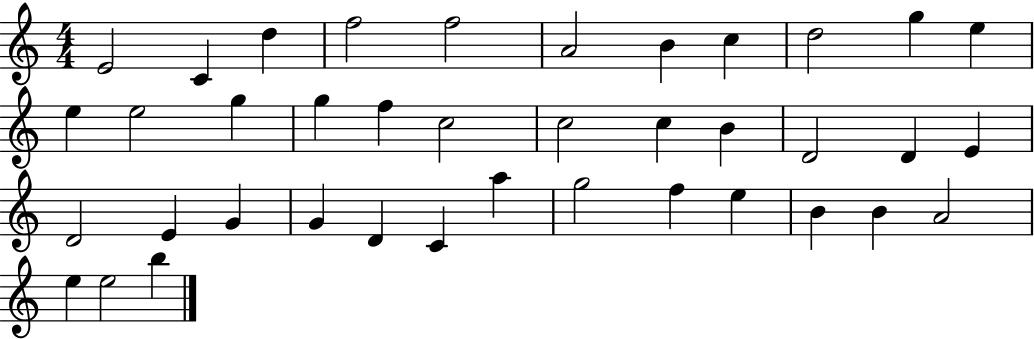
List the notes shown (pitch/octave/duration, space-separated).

E4/h C4/q D5/q F5/h F5/h A4/h B4/q C5/q D5/h G5/q E5/q E5/q E5/h G5/q G5/q F5/q C5/h C5/h C5/q B4/q D4/h D4/q E4/q D4/h E4/q G4/q G4/q D4/q C4/q A5/q G5/h F5/q E5/q B4/q B4/q A4/h E5/q E5/h B5/q